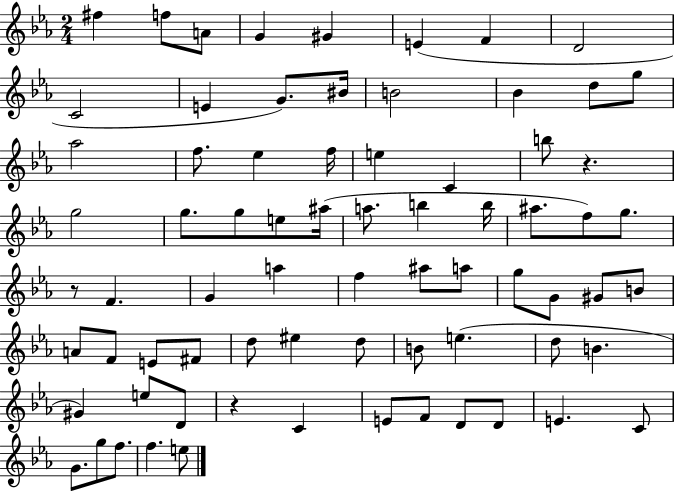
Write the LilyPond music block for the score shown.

{
  \clef treble
  \numericTimeSignature
  \time 2/4
  \key ees \major
  fis''4 f''8 a'8 | g'4 gis'4 | e'4( f'4 | d'2 | \break c'2 | e'4 g'8.) bis'16 | b'2 | bes'4 d''8 g''8 | \break aes''2 | f''8. ees''4 f''16 | e''4 c'4 | b''8 r4. | \break g''2 | g''8. g''8 e''8 ais''16( | a''8. b''4 b''16 | ais''8. f''8) g''8. | \break r8 f'4. | g'4 a''4 | f''4 ais''8 a''8 | g''8 g'8 gis'8 b'8 | \break a'8 f'8 e'8 fis'8 | d''8 eis''4 d''8 | b'8 e''4.( | d''8 b'4. | \break gis'4) e''8 d'8 | r4 c'4 | e'8 f'8 d'8 d'8 | e'4. c'8 | \break g'8. g''8 f''8. | f''4. e''8 | \bar "|."
}